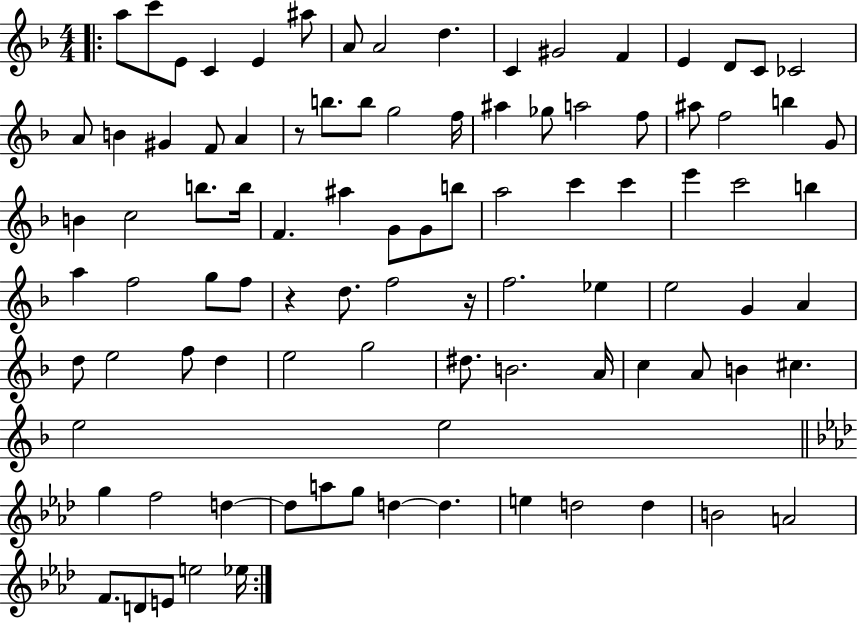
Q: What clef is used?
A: treble